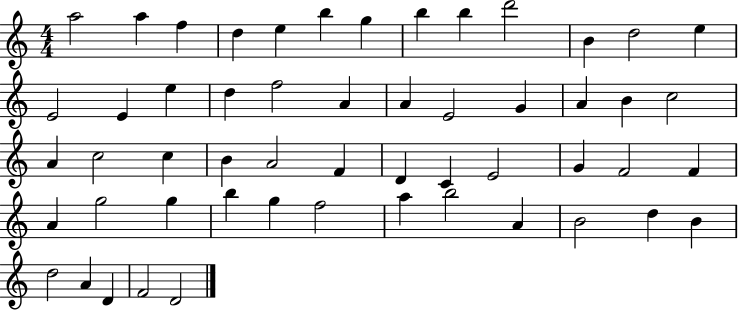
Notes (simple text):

A5/h A5/q F5/q D5/q E5/q B5/q G5/q B5/q B5/q D6/h B4/q D5/h E5/q E4/h E4/q E5/q D5/q F5/h A4/q A4/q E4/h G4/q A4/q B4/q C5/h A4/q C5/h C5/q B4/q A4/h F4/q D4/q C4/q E4/h G4/q F4/h F4/q A4/q G5/h G5/q B5/q G5/q F5/h A5/q B5/h A4/q B4/h D5/q B4/q D5/h A4/q D4/q F4/h D4/h